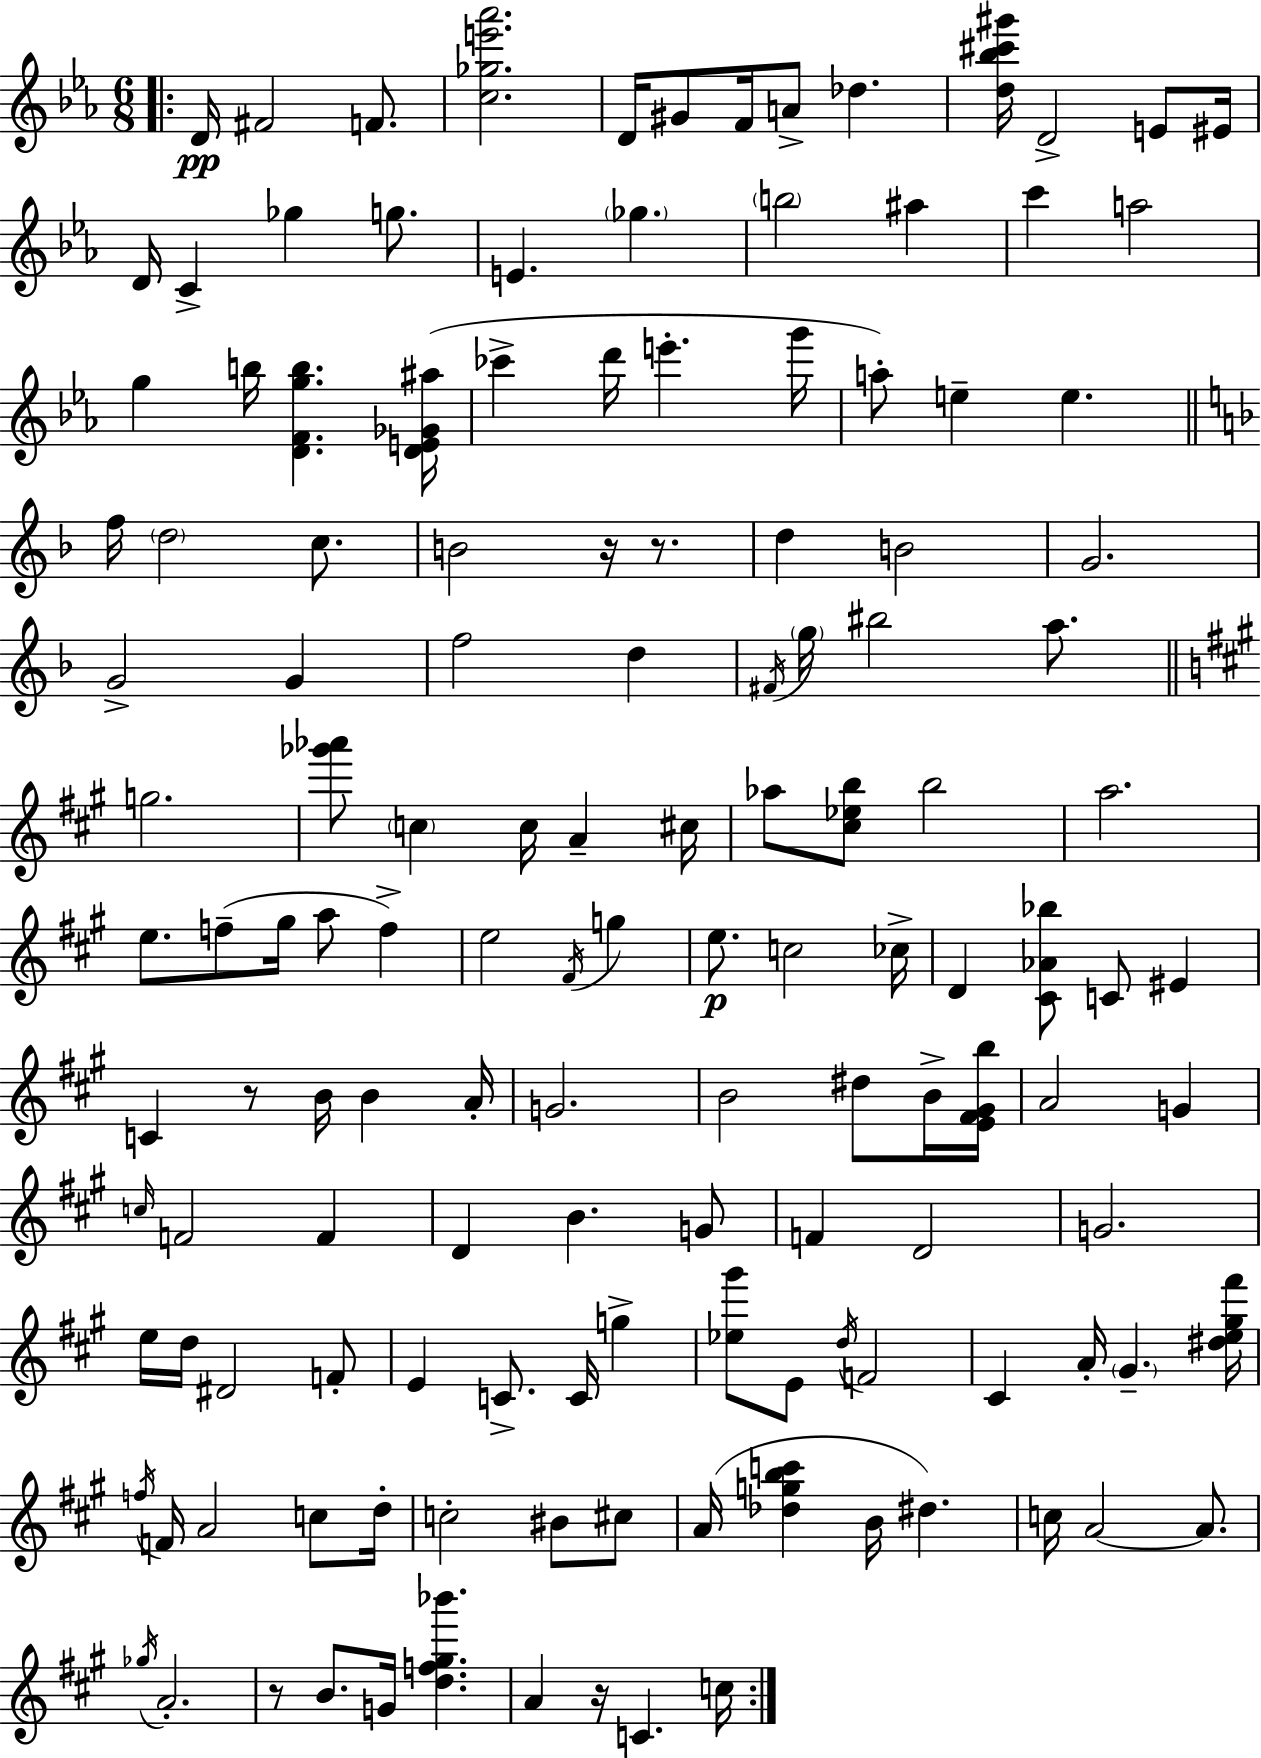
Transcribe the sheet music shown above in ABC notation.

X:1
T:
M:6/8
L:1/8
K:Eb
|: !pp!D/2 ^F4 =F3/2 | [c_g=e'a']6 | D/2 ^G F/2 !accent!=A _d3 | [db^c'^g']/2 !accent!D4 =E ^E/2 |
D/2 !accent!C2 _g2 =g3/2 | =E3 _g3 | =b4 ^a2 | c'2 =a4 |
g2 =b/2 [DFg=b]3 ([D=E_G^a]/2 | !accent!_c'2 d'/2 .=e'3 g'/2 | .=a) !tenuto!=e2 =e3 ||
K:F
f/2 d4 c3/2 | =B4 z/2 z3/2 | d2 =B4 | G6 |
!accent!G4 G2 | f4 d2 | {/^F/2} g/2 ^b4 a3/2 ||
K:A
=g6 | [_g'_a'] =c2 =c/2 !tenuto!=A2 ^c/2 | _a [c_eb] b4 | a6 |
e3/2 (!tenuto!=f g/2 a !accent!=f2) | e4 {/F/2} =g2 | !p!e3/2 =c4 !accent!_c/2 | D2 [C_A_b] =C ^E2 |
=C2 z B/2 B2 .A/2 | =G6 | B4 ^d !accent!B/2 [EFGb]/2 | A4 =G2 |
{=c/2} =F4 =F2 | D2 B3 =G | =F2 D4 | =G6 |
e/2 d/2 ^D4 .=F | E2 !accent!=C3/2 =C/2 !accent!=g2 | [_eg'] =E {/d/2} =F4 | C2 .A/2 !tenuto!G3 [^degf']/2 |
{/=f/2} =F/2 A4 =c .d/2 | .=c4 ^B ^c | (A/2 [_d=gb=c']2 B/2 ^d3) | =c/2 A4- A3/2 |
{/_g/2} .A6 | z B3/2 =G/2 [d=f^g_b']3 | A2 z/2 =C3 =c/2 :|